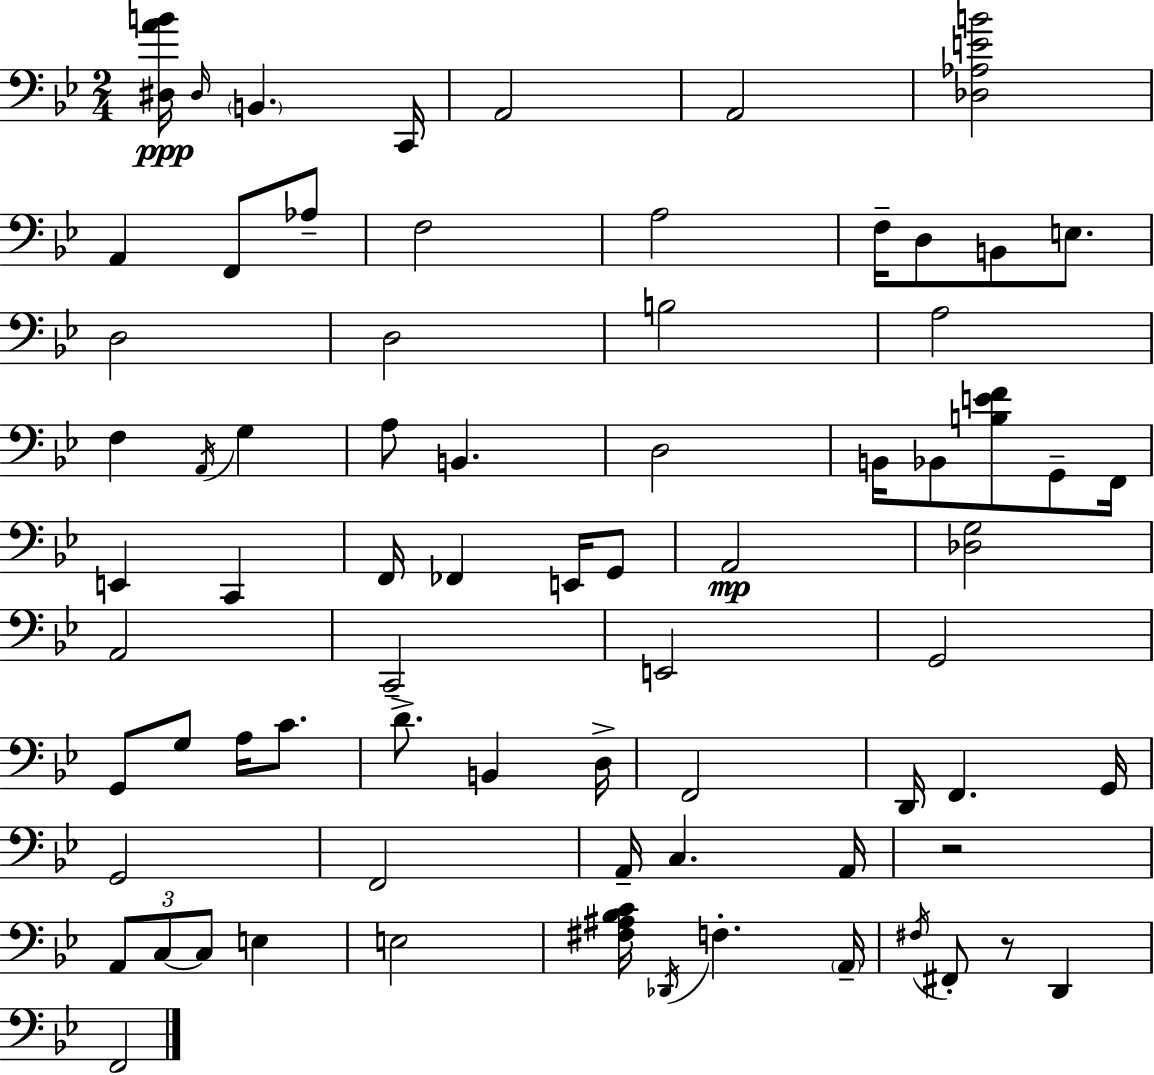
[D#3,A4,B4]/s {D#3/s} B2/q. C2/s A2/h A2/h [Db3,Ab3,E4,B4]/h A2/q F2/e Ab3/e F3/h A3/h F3/s D3/e B2/e E3/e. D3/h D3/h B3/h A3/h F3/q {A2/s} G3/q A3/e B2/q. D3/h B2/s Bb2/e [B3,E4,F4]/e G2/e F2/s E2/q C2/q F2/s Fb2/q E2/s G2/e A2/h [Db3,G3]/h A2/h C2/h E2/h G2/h G2/e G3/e A3/s C4/e. D4/e. B2/q D3/s F2/h D2/s F2/q. G2/s G2/h F2/h A2/s C3/q. A2/s R/h 3(A2/e C3/e C3/e) E3/q E3/h [F#3,A#3,Bb3,C4]/s {Db2/s} F3/q. A2/s {F#3/s} F#2/e R/e D2/q F2/h